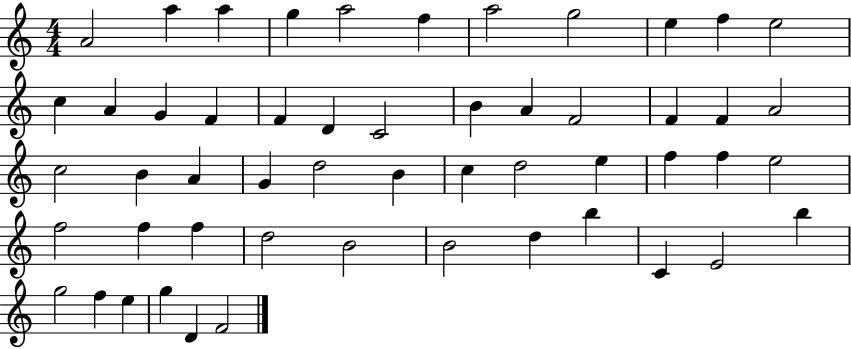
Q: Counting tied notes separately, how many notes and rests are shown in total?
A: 53